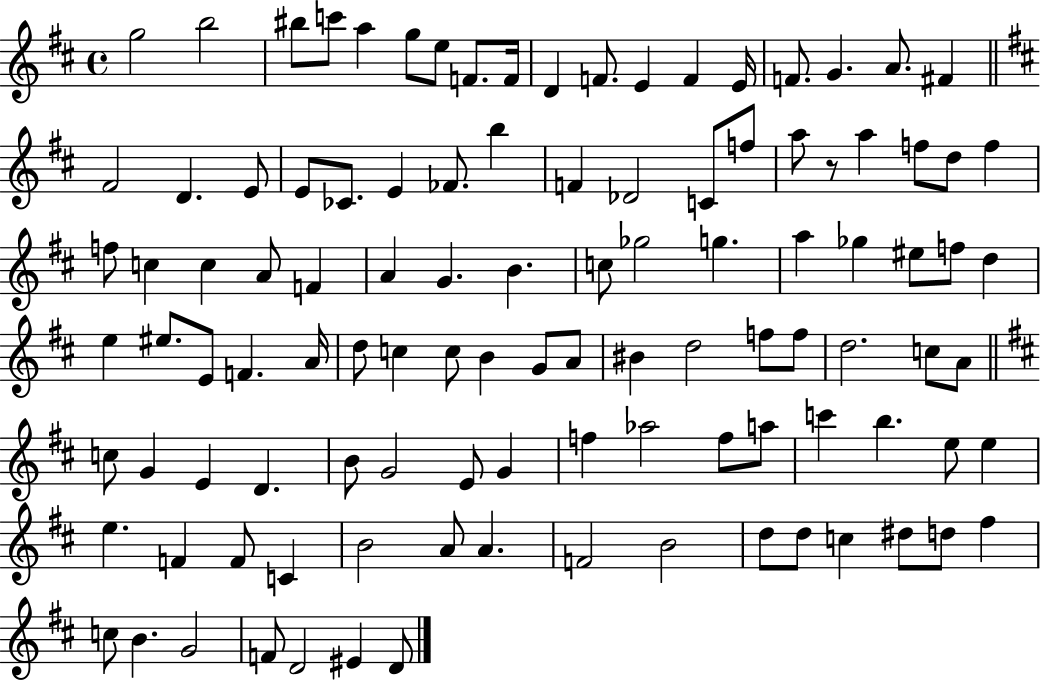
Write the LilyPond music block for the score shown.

{
  \clef treble
  \time 4/4
  \defaultTimeSignature
  \key d \major
  g''2 b''2 | bis''8 c'''8 a''4 g''8 e''8 f'8. f'16 | d'4 f'8. e'4 f'4 e'16 | f'8. g'4. a'8. fis'4 | \break \bar "||" \break \key b \minor fis'2 d'4. e'8 | e'8 ces'8. e'4 fes'8. b''4 | f'4 des'2 c'8 f''8 | a''8 r8 a''4 f''8 d''8 f''4 | \break f''8 c''4 c''4 a'8 f'4 | a'4 g'4. b'4. | c''8 ges''2 g''4. | a''4 ges''4 eis''8 f''8 d''4 | \break e''4 eis''8. e'8 f'4. a'16 | d''8 c''4 c''8 b'4 g'8 a'8 | bis'4 d''2 f''8 f''8 | d''2. c''8 a'8 | \break \bar "||" \break \key d \major c''8 g'4 e'4 d'4. | b'8 g'2 e'8 g'4 | f''4 aes''2 f''8 a''8 | c'''4 b''4. e''8 e''4 | \break e''4. f'4 f'8 c'4 | b'2 a'8 a'4. | f'2 b'2 | d''8 d''8 c''4 dis''8 d''8 fis''4 | \break c''8 b'4. g'2 | f'8 d'2 eis'4 d'8 | \bar "|."
}